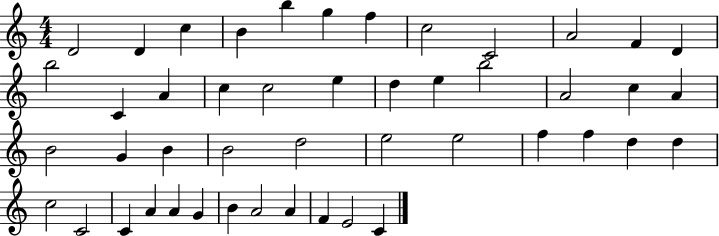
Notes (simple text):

D4/h D4/q C5/q B4/q B5/q G5/q F5/q C5/h C4/h A4/h F4/q D4/q B5/h C4/q A4/q C5/q C5/h E5/q D5/q E5/q B5/h A4/h C5/q A4/q B4/h G4/q B4/q B4/h D5/h E5/h E5/h F5/q F5/q D5/q D5/q C5/h C4/h C4/q A4/q A4/q G4/q B4/q A4/h A4/q F4/q E4/h C4/q